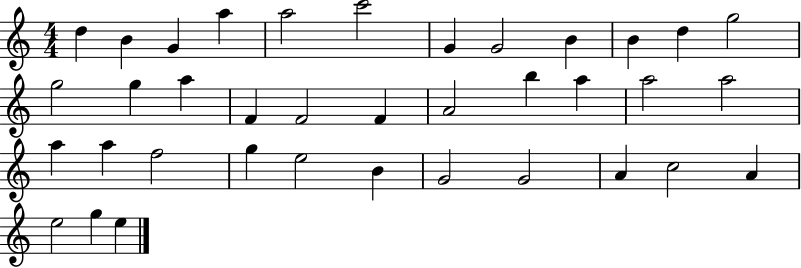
D5/q B4/q G4/q A5/q A5/h C6/h G4/q G4/h B4/q B4/q D5/q G5/h G5/h G5/q A5/q F4/q F4/h F4/q A4/h B5/q A5/q A5/h A5/h A5/q A5/q F5/h G5/q E5/h B4/q G4/h G4/h A4/q C5/h A4/q E5/h G5/q E5/q